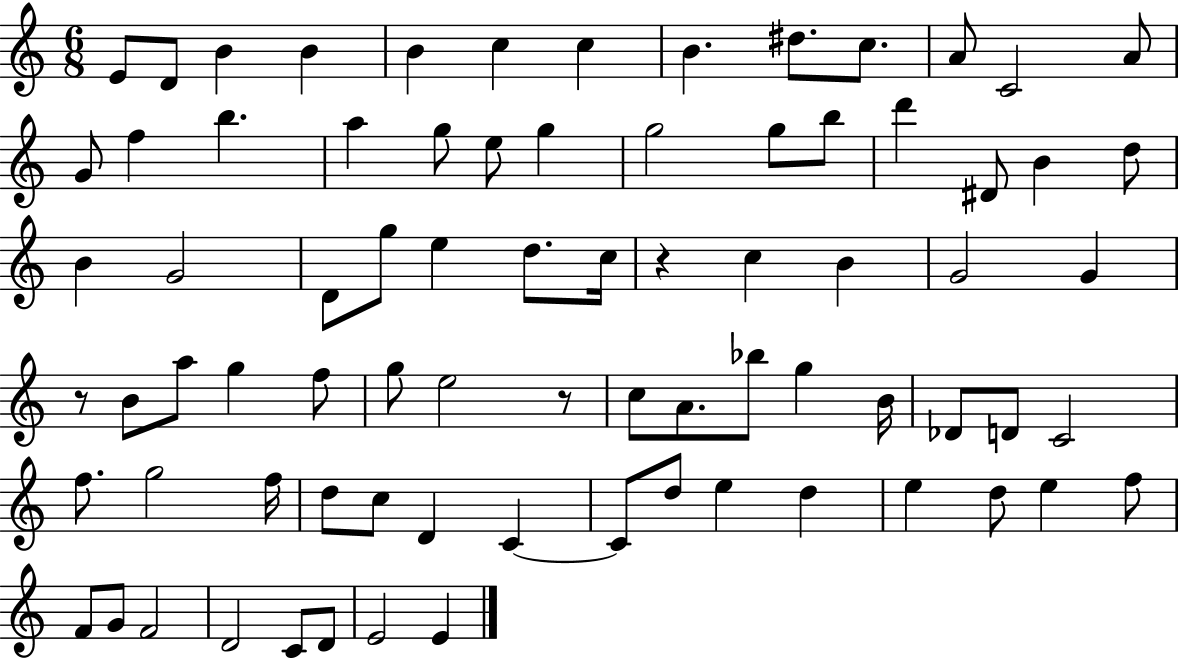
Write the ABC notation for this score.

X:1
T:
M:6/8
L:1/8
K:C
E D B2 B2 | B2 c2 c2 | B3 ^d3/2 c3/2 | A C4 A |
G f2 b3 | a2 g e g2 | g4 g b | d'2 ^D B2 =d |
B2 G4 | D g e2 d3/2 c/2 | z2 c2 B2 | G4 G2 |
z B a g2 f | g e4 z | c A3/2 _b g2 =B/2 | _D =D C4 |
f3/2 g4 f/2 | d c D2 C2- | C d e2 d2 | e2 d e2 f |
F G F4 | D4 C D | E4 E2 |]